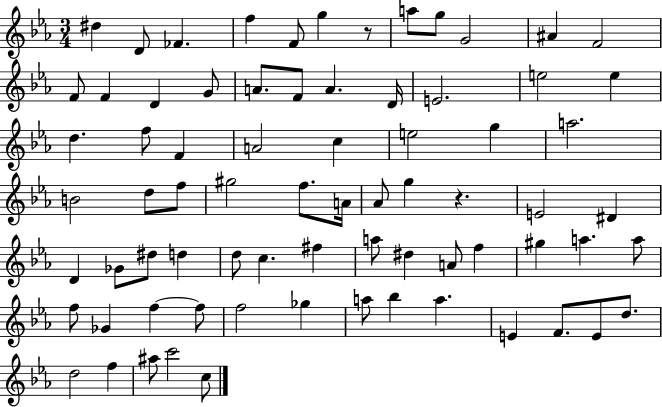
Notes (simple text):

D#5/q D4/e Fb4/q. F5/q F4/e G5/q R/e A5/e G5/e G4/h A#4/q F4/h F4/e F4/q D4/q G4/e A4/e. F4/e A4/q. D4/s E4/h. E5/h E5/q D5/q. F5/e F4/q A4/h C5/q E5/h G5/q A5/h. B4/h D5/e F5/e G#5/h F5/e. A4/s Ab4/e G5/q R/q. E4/h D#4/q D4/q Gb4/e D#5/e D5/q D5/e C5/q. F#5/q A5/e D#5/q A4/e F5/q G#5/q A5/q. A5/e F5/e Gb4/q F5/q F5/e F5/h Gb5/q A5/e Bb5/q A5/q. E4/q F4/e. E4/e D5/e. D5/h F5/q A#5/e C6/h C5/e